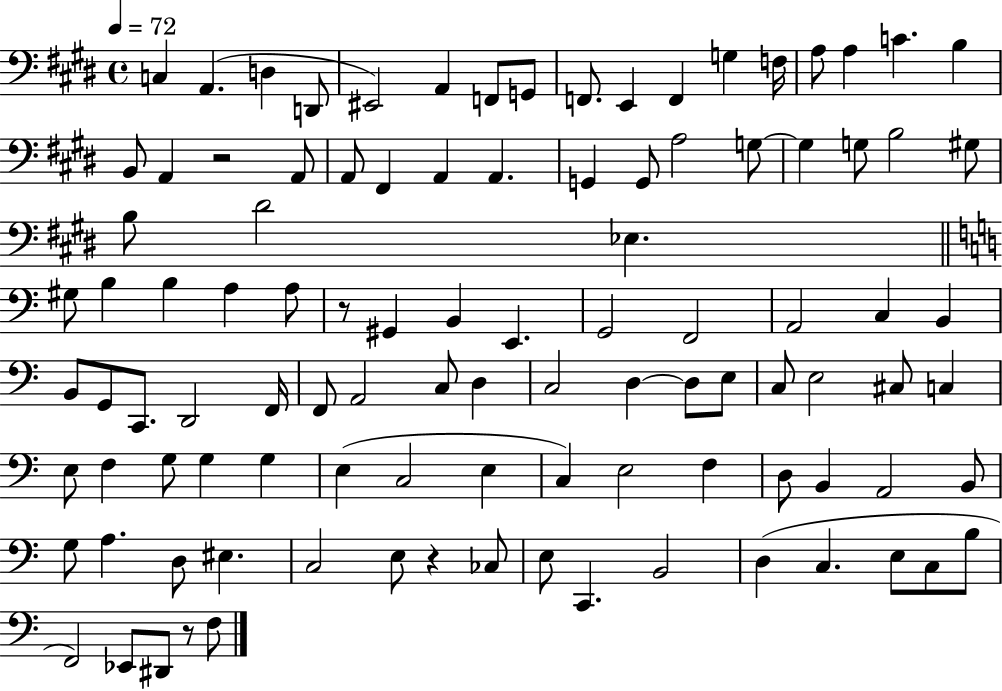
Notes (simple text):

C3/q A2/q. D3/q D2/e E#2/h A2/q F2/e G2/e F2/e. E2/q F2/q G3/q F3/s A3/e A3/q C4/q. B3/q B2/e A2/q R/h A2/e A2/e F#2/q A2/q A2/q. G2/q G2/e A3/h G3/e G3/q G3/e B3/h G#3/e B3/e D#4/h Eb3/q. G#3/e B3/q B3/q A3/q A3/e R/e G#2/q B2/q E2/q. G2/h F2/h A2/h C3/q B2/q B2/e G2/e C2/e. D2/h F2/s F2/e A2/h C3/e D3/q C3/h D3/q D3/e E3/e C3/e E3/h C#3/e C3/q E3/e F3/q G3/e G3/q G3/q E3/q C3/h E3/q C3/q E3/h F3/q D3/e B2/q A2/h B2/e G3/e A3/q. D3/e E#3/q. C3/h E3/e R/q Cb3/e E3/e C2/q. B2/h D3/q C3/q. E3/e C3/e B3/e F2/h Eb2/e D#2/e R/e F3/e